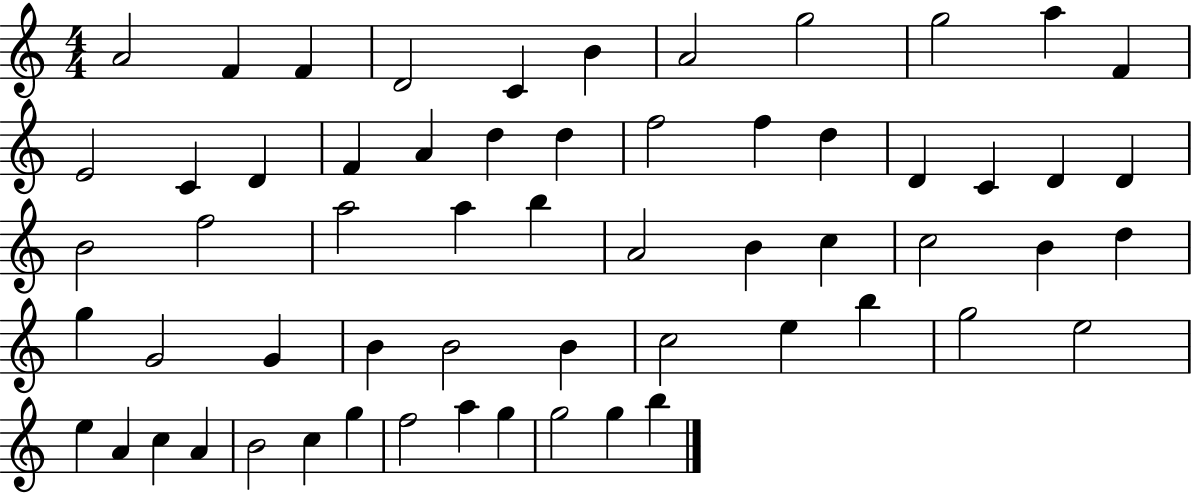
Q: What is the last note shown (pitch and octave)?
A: B5